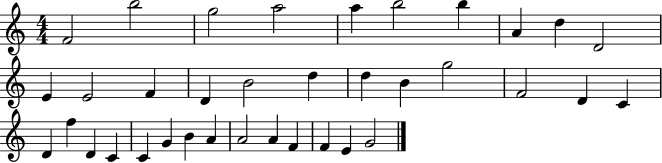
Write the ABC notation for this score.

X:1
T:
M:4/4
L:1/8
K:C
F4 b4 | g4 a4 | a2 b4 b2 | A2 d2 D4 |
E2 E4 F2 | D2 B4 d2 | d2 B2 g4 | F4 D2 C2 |
D2 f2 D2 C2 | C2 G2 B2 A2 | A4 A2 F2 | F2 E2 G4 |]